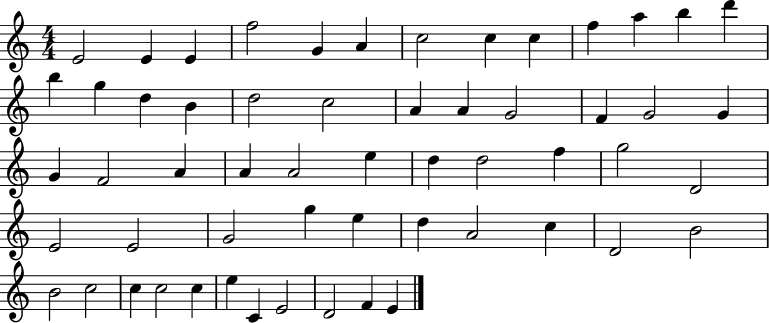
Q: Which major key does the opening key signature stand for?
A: C major